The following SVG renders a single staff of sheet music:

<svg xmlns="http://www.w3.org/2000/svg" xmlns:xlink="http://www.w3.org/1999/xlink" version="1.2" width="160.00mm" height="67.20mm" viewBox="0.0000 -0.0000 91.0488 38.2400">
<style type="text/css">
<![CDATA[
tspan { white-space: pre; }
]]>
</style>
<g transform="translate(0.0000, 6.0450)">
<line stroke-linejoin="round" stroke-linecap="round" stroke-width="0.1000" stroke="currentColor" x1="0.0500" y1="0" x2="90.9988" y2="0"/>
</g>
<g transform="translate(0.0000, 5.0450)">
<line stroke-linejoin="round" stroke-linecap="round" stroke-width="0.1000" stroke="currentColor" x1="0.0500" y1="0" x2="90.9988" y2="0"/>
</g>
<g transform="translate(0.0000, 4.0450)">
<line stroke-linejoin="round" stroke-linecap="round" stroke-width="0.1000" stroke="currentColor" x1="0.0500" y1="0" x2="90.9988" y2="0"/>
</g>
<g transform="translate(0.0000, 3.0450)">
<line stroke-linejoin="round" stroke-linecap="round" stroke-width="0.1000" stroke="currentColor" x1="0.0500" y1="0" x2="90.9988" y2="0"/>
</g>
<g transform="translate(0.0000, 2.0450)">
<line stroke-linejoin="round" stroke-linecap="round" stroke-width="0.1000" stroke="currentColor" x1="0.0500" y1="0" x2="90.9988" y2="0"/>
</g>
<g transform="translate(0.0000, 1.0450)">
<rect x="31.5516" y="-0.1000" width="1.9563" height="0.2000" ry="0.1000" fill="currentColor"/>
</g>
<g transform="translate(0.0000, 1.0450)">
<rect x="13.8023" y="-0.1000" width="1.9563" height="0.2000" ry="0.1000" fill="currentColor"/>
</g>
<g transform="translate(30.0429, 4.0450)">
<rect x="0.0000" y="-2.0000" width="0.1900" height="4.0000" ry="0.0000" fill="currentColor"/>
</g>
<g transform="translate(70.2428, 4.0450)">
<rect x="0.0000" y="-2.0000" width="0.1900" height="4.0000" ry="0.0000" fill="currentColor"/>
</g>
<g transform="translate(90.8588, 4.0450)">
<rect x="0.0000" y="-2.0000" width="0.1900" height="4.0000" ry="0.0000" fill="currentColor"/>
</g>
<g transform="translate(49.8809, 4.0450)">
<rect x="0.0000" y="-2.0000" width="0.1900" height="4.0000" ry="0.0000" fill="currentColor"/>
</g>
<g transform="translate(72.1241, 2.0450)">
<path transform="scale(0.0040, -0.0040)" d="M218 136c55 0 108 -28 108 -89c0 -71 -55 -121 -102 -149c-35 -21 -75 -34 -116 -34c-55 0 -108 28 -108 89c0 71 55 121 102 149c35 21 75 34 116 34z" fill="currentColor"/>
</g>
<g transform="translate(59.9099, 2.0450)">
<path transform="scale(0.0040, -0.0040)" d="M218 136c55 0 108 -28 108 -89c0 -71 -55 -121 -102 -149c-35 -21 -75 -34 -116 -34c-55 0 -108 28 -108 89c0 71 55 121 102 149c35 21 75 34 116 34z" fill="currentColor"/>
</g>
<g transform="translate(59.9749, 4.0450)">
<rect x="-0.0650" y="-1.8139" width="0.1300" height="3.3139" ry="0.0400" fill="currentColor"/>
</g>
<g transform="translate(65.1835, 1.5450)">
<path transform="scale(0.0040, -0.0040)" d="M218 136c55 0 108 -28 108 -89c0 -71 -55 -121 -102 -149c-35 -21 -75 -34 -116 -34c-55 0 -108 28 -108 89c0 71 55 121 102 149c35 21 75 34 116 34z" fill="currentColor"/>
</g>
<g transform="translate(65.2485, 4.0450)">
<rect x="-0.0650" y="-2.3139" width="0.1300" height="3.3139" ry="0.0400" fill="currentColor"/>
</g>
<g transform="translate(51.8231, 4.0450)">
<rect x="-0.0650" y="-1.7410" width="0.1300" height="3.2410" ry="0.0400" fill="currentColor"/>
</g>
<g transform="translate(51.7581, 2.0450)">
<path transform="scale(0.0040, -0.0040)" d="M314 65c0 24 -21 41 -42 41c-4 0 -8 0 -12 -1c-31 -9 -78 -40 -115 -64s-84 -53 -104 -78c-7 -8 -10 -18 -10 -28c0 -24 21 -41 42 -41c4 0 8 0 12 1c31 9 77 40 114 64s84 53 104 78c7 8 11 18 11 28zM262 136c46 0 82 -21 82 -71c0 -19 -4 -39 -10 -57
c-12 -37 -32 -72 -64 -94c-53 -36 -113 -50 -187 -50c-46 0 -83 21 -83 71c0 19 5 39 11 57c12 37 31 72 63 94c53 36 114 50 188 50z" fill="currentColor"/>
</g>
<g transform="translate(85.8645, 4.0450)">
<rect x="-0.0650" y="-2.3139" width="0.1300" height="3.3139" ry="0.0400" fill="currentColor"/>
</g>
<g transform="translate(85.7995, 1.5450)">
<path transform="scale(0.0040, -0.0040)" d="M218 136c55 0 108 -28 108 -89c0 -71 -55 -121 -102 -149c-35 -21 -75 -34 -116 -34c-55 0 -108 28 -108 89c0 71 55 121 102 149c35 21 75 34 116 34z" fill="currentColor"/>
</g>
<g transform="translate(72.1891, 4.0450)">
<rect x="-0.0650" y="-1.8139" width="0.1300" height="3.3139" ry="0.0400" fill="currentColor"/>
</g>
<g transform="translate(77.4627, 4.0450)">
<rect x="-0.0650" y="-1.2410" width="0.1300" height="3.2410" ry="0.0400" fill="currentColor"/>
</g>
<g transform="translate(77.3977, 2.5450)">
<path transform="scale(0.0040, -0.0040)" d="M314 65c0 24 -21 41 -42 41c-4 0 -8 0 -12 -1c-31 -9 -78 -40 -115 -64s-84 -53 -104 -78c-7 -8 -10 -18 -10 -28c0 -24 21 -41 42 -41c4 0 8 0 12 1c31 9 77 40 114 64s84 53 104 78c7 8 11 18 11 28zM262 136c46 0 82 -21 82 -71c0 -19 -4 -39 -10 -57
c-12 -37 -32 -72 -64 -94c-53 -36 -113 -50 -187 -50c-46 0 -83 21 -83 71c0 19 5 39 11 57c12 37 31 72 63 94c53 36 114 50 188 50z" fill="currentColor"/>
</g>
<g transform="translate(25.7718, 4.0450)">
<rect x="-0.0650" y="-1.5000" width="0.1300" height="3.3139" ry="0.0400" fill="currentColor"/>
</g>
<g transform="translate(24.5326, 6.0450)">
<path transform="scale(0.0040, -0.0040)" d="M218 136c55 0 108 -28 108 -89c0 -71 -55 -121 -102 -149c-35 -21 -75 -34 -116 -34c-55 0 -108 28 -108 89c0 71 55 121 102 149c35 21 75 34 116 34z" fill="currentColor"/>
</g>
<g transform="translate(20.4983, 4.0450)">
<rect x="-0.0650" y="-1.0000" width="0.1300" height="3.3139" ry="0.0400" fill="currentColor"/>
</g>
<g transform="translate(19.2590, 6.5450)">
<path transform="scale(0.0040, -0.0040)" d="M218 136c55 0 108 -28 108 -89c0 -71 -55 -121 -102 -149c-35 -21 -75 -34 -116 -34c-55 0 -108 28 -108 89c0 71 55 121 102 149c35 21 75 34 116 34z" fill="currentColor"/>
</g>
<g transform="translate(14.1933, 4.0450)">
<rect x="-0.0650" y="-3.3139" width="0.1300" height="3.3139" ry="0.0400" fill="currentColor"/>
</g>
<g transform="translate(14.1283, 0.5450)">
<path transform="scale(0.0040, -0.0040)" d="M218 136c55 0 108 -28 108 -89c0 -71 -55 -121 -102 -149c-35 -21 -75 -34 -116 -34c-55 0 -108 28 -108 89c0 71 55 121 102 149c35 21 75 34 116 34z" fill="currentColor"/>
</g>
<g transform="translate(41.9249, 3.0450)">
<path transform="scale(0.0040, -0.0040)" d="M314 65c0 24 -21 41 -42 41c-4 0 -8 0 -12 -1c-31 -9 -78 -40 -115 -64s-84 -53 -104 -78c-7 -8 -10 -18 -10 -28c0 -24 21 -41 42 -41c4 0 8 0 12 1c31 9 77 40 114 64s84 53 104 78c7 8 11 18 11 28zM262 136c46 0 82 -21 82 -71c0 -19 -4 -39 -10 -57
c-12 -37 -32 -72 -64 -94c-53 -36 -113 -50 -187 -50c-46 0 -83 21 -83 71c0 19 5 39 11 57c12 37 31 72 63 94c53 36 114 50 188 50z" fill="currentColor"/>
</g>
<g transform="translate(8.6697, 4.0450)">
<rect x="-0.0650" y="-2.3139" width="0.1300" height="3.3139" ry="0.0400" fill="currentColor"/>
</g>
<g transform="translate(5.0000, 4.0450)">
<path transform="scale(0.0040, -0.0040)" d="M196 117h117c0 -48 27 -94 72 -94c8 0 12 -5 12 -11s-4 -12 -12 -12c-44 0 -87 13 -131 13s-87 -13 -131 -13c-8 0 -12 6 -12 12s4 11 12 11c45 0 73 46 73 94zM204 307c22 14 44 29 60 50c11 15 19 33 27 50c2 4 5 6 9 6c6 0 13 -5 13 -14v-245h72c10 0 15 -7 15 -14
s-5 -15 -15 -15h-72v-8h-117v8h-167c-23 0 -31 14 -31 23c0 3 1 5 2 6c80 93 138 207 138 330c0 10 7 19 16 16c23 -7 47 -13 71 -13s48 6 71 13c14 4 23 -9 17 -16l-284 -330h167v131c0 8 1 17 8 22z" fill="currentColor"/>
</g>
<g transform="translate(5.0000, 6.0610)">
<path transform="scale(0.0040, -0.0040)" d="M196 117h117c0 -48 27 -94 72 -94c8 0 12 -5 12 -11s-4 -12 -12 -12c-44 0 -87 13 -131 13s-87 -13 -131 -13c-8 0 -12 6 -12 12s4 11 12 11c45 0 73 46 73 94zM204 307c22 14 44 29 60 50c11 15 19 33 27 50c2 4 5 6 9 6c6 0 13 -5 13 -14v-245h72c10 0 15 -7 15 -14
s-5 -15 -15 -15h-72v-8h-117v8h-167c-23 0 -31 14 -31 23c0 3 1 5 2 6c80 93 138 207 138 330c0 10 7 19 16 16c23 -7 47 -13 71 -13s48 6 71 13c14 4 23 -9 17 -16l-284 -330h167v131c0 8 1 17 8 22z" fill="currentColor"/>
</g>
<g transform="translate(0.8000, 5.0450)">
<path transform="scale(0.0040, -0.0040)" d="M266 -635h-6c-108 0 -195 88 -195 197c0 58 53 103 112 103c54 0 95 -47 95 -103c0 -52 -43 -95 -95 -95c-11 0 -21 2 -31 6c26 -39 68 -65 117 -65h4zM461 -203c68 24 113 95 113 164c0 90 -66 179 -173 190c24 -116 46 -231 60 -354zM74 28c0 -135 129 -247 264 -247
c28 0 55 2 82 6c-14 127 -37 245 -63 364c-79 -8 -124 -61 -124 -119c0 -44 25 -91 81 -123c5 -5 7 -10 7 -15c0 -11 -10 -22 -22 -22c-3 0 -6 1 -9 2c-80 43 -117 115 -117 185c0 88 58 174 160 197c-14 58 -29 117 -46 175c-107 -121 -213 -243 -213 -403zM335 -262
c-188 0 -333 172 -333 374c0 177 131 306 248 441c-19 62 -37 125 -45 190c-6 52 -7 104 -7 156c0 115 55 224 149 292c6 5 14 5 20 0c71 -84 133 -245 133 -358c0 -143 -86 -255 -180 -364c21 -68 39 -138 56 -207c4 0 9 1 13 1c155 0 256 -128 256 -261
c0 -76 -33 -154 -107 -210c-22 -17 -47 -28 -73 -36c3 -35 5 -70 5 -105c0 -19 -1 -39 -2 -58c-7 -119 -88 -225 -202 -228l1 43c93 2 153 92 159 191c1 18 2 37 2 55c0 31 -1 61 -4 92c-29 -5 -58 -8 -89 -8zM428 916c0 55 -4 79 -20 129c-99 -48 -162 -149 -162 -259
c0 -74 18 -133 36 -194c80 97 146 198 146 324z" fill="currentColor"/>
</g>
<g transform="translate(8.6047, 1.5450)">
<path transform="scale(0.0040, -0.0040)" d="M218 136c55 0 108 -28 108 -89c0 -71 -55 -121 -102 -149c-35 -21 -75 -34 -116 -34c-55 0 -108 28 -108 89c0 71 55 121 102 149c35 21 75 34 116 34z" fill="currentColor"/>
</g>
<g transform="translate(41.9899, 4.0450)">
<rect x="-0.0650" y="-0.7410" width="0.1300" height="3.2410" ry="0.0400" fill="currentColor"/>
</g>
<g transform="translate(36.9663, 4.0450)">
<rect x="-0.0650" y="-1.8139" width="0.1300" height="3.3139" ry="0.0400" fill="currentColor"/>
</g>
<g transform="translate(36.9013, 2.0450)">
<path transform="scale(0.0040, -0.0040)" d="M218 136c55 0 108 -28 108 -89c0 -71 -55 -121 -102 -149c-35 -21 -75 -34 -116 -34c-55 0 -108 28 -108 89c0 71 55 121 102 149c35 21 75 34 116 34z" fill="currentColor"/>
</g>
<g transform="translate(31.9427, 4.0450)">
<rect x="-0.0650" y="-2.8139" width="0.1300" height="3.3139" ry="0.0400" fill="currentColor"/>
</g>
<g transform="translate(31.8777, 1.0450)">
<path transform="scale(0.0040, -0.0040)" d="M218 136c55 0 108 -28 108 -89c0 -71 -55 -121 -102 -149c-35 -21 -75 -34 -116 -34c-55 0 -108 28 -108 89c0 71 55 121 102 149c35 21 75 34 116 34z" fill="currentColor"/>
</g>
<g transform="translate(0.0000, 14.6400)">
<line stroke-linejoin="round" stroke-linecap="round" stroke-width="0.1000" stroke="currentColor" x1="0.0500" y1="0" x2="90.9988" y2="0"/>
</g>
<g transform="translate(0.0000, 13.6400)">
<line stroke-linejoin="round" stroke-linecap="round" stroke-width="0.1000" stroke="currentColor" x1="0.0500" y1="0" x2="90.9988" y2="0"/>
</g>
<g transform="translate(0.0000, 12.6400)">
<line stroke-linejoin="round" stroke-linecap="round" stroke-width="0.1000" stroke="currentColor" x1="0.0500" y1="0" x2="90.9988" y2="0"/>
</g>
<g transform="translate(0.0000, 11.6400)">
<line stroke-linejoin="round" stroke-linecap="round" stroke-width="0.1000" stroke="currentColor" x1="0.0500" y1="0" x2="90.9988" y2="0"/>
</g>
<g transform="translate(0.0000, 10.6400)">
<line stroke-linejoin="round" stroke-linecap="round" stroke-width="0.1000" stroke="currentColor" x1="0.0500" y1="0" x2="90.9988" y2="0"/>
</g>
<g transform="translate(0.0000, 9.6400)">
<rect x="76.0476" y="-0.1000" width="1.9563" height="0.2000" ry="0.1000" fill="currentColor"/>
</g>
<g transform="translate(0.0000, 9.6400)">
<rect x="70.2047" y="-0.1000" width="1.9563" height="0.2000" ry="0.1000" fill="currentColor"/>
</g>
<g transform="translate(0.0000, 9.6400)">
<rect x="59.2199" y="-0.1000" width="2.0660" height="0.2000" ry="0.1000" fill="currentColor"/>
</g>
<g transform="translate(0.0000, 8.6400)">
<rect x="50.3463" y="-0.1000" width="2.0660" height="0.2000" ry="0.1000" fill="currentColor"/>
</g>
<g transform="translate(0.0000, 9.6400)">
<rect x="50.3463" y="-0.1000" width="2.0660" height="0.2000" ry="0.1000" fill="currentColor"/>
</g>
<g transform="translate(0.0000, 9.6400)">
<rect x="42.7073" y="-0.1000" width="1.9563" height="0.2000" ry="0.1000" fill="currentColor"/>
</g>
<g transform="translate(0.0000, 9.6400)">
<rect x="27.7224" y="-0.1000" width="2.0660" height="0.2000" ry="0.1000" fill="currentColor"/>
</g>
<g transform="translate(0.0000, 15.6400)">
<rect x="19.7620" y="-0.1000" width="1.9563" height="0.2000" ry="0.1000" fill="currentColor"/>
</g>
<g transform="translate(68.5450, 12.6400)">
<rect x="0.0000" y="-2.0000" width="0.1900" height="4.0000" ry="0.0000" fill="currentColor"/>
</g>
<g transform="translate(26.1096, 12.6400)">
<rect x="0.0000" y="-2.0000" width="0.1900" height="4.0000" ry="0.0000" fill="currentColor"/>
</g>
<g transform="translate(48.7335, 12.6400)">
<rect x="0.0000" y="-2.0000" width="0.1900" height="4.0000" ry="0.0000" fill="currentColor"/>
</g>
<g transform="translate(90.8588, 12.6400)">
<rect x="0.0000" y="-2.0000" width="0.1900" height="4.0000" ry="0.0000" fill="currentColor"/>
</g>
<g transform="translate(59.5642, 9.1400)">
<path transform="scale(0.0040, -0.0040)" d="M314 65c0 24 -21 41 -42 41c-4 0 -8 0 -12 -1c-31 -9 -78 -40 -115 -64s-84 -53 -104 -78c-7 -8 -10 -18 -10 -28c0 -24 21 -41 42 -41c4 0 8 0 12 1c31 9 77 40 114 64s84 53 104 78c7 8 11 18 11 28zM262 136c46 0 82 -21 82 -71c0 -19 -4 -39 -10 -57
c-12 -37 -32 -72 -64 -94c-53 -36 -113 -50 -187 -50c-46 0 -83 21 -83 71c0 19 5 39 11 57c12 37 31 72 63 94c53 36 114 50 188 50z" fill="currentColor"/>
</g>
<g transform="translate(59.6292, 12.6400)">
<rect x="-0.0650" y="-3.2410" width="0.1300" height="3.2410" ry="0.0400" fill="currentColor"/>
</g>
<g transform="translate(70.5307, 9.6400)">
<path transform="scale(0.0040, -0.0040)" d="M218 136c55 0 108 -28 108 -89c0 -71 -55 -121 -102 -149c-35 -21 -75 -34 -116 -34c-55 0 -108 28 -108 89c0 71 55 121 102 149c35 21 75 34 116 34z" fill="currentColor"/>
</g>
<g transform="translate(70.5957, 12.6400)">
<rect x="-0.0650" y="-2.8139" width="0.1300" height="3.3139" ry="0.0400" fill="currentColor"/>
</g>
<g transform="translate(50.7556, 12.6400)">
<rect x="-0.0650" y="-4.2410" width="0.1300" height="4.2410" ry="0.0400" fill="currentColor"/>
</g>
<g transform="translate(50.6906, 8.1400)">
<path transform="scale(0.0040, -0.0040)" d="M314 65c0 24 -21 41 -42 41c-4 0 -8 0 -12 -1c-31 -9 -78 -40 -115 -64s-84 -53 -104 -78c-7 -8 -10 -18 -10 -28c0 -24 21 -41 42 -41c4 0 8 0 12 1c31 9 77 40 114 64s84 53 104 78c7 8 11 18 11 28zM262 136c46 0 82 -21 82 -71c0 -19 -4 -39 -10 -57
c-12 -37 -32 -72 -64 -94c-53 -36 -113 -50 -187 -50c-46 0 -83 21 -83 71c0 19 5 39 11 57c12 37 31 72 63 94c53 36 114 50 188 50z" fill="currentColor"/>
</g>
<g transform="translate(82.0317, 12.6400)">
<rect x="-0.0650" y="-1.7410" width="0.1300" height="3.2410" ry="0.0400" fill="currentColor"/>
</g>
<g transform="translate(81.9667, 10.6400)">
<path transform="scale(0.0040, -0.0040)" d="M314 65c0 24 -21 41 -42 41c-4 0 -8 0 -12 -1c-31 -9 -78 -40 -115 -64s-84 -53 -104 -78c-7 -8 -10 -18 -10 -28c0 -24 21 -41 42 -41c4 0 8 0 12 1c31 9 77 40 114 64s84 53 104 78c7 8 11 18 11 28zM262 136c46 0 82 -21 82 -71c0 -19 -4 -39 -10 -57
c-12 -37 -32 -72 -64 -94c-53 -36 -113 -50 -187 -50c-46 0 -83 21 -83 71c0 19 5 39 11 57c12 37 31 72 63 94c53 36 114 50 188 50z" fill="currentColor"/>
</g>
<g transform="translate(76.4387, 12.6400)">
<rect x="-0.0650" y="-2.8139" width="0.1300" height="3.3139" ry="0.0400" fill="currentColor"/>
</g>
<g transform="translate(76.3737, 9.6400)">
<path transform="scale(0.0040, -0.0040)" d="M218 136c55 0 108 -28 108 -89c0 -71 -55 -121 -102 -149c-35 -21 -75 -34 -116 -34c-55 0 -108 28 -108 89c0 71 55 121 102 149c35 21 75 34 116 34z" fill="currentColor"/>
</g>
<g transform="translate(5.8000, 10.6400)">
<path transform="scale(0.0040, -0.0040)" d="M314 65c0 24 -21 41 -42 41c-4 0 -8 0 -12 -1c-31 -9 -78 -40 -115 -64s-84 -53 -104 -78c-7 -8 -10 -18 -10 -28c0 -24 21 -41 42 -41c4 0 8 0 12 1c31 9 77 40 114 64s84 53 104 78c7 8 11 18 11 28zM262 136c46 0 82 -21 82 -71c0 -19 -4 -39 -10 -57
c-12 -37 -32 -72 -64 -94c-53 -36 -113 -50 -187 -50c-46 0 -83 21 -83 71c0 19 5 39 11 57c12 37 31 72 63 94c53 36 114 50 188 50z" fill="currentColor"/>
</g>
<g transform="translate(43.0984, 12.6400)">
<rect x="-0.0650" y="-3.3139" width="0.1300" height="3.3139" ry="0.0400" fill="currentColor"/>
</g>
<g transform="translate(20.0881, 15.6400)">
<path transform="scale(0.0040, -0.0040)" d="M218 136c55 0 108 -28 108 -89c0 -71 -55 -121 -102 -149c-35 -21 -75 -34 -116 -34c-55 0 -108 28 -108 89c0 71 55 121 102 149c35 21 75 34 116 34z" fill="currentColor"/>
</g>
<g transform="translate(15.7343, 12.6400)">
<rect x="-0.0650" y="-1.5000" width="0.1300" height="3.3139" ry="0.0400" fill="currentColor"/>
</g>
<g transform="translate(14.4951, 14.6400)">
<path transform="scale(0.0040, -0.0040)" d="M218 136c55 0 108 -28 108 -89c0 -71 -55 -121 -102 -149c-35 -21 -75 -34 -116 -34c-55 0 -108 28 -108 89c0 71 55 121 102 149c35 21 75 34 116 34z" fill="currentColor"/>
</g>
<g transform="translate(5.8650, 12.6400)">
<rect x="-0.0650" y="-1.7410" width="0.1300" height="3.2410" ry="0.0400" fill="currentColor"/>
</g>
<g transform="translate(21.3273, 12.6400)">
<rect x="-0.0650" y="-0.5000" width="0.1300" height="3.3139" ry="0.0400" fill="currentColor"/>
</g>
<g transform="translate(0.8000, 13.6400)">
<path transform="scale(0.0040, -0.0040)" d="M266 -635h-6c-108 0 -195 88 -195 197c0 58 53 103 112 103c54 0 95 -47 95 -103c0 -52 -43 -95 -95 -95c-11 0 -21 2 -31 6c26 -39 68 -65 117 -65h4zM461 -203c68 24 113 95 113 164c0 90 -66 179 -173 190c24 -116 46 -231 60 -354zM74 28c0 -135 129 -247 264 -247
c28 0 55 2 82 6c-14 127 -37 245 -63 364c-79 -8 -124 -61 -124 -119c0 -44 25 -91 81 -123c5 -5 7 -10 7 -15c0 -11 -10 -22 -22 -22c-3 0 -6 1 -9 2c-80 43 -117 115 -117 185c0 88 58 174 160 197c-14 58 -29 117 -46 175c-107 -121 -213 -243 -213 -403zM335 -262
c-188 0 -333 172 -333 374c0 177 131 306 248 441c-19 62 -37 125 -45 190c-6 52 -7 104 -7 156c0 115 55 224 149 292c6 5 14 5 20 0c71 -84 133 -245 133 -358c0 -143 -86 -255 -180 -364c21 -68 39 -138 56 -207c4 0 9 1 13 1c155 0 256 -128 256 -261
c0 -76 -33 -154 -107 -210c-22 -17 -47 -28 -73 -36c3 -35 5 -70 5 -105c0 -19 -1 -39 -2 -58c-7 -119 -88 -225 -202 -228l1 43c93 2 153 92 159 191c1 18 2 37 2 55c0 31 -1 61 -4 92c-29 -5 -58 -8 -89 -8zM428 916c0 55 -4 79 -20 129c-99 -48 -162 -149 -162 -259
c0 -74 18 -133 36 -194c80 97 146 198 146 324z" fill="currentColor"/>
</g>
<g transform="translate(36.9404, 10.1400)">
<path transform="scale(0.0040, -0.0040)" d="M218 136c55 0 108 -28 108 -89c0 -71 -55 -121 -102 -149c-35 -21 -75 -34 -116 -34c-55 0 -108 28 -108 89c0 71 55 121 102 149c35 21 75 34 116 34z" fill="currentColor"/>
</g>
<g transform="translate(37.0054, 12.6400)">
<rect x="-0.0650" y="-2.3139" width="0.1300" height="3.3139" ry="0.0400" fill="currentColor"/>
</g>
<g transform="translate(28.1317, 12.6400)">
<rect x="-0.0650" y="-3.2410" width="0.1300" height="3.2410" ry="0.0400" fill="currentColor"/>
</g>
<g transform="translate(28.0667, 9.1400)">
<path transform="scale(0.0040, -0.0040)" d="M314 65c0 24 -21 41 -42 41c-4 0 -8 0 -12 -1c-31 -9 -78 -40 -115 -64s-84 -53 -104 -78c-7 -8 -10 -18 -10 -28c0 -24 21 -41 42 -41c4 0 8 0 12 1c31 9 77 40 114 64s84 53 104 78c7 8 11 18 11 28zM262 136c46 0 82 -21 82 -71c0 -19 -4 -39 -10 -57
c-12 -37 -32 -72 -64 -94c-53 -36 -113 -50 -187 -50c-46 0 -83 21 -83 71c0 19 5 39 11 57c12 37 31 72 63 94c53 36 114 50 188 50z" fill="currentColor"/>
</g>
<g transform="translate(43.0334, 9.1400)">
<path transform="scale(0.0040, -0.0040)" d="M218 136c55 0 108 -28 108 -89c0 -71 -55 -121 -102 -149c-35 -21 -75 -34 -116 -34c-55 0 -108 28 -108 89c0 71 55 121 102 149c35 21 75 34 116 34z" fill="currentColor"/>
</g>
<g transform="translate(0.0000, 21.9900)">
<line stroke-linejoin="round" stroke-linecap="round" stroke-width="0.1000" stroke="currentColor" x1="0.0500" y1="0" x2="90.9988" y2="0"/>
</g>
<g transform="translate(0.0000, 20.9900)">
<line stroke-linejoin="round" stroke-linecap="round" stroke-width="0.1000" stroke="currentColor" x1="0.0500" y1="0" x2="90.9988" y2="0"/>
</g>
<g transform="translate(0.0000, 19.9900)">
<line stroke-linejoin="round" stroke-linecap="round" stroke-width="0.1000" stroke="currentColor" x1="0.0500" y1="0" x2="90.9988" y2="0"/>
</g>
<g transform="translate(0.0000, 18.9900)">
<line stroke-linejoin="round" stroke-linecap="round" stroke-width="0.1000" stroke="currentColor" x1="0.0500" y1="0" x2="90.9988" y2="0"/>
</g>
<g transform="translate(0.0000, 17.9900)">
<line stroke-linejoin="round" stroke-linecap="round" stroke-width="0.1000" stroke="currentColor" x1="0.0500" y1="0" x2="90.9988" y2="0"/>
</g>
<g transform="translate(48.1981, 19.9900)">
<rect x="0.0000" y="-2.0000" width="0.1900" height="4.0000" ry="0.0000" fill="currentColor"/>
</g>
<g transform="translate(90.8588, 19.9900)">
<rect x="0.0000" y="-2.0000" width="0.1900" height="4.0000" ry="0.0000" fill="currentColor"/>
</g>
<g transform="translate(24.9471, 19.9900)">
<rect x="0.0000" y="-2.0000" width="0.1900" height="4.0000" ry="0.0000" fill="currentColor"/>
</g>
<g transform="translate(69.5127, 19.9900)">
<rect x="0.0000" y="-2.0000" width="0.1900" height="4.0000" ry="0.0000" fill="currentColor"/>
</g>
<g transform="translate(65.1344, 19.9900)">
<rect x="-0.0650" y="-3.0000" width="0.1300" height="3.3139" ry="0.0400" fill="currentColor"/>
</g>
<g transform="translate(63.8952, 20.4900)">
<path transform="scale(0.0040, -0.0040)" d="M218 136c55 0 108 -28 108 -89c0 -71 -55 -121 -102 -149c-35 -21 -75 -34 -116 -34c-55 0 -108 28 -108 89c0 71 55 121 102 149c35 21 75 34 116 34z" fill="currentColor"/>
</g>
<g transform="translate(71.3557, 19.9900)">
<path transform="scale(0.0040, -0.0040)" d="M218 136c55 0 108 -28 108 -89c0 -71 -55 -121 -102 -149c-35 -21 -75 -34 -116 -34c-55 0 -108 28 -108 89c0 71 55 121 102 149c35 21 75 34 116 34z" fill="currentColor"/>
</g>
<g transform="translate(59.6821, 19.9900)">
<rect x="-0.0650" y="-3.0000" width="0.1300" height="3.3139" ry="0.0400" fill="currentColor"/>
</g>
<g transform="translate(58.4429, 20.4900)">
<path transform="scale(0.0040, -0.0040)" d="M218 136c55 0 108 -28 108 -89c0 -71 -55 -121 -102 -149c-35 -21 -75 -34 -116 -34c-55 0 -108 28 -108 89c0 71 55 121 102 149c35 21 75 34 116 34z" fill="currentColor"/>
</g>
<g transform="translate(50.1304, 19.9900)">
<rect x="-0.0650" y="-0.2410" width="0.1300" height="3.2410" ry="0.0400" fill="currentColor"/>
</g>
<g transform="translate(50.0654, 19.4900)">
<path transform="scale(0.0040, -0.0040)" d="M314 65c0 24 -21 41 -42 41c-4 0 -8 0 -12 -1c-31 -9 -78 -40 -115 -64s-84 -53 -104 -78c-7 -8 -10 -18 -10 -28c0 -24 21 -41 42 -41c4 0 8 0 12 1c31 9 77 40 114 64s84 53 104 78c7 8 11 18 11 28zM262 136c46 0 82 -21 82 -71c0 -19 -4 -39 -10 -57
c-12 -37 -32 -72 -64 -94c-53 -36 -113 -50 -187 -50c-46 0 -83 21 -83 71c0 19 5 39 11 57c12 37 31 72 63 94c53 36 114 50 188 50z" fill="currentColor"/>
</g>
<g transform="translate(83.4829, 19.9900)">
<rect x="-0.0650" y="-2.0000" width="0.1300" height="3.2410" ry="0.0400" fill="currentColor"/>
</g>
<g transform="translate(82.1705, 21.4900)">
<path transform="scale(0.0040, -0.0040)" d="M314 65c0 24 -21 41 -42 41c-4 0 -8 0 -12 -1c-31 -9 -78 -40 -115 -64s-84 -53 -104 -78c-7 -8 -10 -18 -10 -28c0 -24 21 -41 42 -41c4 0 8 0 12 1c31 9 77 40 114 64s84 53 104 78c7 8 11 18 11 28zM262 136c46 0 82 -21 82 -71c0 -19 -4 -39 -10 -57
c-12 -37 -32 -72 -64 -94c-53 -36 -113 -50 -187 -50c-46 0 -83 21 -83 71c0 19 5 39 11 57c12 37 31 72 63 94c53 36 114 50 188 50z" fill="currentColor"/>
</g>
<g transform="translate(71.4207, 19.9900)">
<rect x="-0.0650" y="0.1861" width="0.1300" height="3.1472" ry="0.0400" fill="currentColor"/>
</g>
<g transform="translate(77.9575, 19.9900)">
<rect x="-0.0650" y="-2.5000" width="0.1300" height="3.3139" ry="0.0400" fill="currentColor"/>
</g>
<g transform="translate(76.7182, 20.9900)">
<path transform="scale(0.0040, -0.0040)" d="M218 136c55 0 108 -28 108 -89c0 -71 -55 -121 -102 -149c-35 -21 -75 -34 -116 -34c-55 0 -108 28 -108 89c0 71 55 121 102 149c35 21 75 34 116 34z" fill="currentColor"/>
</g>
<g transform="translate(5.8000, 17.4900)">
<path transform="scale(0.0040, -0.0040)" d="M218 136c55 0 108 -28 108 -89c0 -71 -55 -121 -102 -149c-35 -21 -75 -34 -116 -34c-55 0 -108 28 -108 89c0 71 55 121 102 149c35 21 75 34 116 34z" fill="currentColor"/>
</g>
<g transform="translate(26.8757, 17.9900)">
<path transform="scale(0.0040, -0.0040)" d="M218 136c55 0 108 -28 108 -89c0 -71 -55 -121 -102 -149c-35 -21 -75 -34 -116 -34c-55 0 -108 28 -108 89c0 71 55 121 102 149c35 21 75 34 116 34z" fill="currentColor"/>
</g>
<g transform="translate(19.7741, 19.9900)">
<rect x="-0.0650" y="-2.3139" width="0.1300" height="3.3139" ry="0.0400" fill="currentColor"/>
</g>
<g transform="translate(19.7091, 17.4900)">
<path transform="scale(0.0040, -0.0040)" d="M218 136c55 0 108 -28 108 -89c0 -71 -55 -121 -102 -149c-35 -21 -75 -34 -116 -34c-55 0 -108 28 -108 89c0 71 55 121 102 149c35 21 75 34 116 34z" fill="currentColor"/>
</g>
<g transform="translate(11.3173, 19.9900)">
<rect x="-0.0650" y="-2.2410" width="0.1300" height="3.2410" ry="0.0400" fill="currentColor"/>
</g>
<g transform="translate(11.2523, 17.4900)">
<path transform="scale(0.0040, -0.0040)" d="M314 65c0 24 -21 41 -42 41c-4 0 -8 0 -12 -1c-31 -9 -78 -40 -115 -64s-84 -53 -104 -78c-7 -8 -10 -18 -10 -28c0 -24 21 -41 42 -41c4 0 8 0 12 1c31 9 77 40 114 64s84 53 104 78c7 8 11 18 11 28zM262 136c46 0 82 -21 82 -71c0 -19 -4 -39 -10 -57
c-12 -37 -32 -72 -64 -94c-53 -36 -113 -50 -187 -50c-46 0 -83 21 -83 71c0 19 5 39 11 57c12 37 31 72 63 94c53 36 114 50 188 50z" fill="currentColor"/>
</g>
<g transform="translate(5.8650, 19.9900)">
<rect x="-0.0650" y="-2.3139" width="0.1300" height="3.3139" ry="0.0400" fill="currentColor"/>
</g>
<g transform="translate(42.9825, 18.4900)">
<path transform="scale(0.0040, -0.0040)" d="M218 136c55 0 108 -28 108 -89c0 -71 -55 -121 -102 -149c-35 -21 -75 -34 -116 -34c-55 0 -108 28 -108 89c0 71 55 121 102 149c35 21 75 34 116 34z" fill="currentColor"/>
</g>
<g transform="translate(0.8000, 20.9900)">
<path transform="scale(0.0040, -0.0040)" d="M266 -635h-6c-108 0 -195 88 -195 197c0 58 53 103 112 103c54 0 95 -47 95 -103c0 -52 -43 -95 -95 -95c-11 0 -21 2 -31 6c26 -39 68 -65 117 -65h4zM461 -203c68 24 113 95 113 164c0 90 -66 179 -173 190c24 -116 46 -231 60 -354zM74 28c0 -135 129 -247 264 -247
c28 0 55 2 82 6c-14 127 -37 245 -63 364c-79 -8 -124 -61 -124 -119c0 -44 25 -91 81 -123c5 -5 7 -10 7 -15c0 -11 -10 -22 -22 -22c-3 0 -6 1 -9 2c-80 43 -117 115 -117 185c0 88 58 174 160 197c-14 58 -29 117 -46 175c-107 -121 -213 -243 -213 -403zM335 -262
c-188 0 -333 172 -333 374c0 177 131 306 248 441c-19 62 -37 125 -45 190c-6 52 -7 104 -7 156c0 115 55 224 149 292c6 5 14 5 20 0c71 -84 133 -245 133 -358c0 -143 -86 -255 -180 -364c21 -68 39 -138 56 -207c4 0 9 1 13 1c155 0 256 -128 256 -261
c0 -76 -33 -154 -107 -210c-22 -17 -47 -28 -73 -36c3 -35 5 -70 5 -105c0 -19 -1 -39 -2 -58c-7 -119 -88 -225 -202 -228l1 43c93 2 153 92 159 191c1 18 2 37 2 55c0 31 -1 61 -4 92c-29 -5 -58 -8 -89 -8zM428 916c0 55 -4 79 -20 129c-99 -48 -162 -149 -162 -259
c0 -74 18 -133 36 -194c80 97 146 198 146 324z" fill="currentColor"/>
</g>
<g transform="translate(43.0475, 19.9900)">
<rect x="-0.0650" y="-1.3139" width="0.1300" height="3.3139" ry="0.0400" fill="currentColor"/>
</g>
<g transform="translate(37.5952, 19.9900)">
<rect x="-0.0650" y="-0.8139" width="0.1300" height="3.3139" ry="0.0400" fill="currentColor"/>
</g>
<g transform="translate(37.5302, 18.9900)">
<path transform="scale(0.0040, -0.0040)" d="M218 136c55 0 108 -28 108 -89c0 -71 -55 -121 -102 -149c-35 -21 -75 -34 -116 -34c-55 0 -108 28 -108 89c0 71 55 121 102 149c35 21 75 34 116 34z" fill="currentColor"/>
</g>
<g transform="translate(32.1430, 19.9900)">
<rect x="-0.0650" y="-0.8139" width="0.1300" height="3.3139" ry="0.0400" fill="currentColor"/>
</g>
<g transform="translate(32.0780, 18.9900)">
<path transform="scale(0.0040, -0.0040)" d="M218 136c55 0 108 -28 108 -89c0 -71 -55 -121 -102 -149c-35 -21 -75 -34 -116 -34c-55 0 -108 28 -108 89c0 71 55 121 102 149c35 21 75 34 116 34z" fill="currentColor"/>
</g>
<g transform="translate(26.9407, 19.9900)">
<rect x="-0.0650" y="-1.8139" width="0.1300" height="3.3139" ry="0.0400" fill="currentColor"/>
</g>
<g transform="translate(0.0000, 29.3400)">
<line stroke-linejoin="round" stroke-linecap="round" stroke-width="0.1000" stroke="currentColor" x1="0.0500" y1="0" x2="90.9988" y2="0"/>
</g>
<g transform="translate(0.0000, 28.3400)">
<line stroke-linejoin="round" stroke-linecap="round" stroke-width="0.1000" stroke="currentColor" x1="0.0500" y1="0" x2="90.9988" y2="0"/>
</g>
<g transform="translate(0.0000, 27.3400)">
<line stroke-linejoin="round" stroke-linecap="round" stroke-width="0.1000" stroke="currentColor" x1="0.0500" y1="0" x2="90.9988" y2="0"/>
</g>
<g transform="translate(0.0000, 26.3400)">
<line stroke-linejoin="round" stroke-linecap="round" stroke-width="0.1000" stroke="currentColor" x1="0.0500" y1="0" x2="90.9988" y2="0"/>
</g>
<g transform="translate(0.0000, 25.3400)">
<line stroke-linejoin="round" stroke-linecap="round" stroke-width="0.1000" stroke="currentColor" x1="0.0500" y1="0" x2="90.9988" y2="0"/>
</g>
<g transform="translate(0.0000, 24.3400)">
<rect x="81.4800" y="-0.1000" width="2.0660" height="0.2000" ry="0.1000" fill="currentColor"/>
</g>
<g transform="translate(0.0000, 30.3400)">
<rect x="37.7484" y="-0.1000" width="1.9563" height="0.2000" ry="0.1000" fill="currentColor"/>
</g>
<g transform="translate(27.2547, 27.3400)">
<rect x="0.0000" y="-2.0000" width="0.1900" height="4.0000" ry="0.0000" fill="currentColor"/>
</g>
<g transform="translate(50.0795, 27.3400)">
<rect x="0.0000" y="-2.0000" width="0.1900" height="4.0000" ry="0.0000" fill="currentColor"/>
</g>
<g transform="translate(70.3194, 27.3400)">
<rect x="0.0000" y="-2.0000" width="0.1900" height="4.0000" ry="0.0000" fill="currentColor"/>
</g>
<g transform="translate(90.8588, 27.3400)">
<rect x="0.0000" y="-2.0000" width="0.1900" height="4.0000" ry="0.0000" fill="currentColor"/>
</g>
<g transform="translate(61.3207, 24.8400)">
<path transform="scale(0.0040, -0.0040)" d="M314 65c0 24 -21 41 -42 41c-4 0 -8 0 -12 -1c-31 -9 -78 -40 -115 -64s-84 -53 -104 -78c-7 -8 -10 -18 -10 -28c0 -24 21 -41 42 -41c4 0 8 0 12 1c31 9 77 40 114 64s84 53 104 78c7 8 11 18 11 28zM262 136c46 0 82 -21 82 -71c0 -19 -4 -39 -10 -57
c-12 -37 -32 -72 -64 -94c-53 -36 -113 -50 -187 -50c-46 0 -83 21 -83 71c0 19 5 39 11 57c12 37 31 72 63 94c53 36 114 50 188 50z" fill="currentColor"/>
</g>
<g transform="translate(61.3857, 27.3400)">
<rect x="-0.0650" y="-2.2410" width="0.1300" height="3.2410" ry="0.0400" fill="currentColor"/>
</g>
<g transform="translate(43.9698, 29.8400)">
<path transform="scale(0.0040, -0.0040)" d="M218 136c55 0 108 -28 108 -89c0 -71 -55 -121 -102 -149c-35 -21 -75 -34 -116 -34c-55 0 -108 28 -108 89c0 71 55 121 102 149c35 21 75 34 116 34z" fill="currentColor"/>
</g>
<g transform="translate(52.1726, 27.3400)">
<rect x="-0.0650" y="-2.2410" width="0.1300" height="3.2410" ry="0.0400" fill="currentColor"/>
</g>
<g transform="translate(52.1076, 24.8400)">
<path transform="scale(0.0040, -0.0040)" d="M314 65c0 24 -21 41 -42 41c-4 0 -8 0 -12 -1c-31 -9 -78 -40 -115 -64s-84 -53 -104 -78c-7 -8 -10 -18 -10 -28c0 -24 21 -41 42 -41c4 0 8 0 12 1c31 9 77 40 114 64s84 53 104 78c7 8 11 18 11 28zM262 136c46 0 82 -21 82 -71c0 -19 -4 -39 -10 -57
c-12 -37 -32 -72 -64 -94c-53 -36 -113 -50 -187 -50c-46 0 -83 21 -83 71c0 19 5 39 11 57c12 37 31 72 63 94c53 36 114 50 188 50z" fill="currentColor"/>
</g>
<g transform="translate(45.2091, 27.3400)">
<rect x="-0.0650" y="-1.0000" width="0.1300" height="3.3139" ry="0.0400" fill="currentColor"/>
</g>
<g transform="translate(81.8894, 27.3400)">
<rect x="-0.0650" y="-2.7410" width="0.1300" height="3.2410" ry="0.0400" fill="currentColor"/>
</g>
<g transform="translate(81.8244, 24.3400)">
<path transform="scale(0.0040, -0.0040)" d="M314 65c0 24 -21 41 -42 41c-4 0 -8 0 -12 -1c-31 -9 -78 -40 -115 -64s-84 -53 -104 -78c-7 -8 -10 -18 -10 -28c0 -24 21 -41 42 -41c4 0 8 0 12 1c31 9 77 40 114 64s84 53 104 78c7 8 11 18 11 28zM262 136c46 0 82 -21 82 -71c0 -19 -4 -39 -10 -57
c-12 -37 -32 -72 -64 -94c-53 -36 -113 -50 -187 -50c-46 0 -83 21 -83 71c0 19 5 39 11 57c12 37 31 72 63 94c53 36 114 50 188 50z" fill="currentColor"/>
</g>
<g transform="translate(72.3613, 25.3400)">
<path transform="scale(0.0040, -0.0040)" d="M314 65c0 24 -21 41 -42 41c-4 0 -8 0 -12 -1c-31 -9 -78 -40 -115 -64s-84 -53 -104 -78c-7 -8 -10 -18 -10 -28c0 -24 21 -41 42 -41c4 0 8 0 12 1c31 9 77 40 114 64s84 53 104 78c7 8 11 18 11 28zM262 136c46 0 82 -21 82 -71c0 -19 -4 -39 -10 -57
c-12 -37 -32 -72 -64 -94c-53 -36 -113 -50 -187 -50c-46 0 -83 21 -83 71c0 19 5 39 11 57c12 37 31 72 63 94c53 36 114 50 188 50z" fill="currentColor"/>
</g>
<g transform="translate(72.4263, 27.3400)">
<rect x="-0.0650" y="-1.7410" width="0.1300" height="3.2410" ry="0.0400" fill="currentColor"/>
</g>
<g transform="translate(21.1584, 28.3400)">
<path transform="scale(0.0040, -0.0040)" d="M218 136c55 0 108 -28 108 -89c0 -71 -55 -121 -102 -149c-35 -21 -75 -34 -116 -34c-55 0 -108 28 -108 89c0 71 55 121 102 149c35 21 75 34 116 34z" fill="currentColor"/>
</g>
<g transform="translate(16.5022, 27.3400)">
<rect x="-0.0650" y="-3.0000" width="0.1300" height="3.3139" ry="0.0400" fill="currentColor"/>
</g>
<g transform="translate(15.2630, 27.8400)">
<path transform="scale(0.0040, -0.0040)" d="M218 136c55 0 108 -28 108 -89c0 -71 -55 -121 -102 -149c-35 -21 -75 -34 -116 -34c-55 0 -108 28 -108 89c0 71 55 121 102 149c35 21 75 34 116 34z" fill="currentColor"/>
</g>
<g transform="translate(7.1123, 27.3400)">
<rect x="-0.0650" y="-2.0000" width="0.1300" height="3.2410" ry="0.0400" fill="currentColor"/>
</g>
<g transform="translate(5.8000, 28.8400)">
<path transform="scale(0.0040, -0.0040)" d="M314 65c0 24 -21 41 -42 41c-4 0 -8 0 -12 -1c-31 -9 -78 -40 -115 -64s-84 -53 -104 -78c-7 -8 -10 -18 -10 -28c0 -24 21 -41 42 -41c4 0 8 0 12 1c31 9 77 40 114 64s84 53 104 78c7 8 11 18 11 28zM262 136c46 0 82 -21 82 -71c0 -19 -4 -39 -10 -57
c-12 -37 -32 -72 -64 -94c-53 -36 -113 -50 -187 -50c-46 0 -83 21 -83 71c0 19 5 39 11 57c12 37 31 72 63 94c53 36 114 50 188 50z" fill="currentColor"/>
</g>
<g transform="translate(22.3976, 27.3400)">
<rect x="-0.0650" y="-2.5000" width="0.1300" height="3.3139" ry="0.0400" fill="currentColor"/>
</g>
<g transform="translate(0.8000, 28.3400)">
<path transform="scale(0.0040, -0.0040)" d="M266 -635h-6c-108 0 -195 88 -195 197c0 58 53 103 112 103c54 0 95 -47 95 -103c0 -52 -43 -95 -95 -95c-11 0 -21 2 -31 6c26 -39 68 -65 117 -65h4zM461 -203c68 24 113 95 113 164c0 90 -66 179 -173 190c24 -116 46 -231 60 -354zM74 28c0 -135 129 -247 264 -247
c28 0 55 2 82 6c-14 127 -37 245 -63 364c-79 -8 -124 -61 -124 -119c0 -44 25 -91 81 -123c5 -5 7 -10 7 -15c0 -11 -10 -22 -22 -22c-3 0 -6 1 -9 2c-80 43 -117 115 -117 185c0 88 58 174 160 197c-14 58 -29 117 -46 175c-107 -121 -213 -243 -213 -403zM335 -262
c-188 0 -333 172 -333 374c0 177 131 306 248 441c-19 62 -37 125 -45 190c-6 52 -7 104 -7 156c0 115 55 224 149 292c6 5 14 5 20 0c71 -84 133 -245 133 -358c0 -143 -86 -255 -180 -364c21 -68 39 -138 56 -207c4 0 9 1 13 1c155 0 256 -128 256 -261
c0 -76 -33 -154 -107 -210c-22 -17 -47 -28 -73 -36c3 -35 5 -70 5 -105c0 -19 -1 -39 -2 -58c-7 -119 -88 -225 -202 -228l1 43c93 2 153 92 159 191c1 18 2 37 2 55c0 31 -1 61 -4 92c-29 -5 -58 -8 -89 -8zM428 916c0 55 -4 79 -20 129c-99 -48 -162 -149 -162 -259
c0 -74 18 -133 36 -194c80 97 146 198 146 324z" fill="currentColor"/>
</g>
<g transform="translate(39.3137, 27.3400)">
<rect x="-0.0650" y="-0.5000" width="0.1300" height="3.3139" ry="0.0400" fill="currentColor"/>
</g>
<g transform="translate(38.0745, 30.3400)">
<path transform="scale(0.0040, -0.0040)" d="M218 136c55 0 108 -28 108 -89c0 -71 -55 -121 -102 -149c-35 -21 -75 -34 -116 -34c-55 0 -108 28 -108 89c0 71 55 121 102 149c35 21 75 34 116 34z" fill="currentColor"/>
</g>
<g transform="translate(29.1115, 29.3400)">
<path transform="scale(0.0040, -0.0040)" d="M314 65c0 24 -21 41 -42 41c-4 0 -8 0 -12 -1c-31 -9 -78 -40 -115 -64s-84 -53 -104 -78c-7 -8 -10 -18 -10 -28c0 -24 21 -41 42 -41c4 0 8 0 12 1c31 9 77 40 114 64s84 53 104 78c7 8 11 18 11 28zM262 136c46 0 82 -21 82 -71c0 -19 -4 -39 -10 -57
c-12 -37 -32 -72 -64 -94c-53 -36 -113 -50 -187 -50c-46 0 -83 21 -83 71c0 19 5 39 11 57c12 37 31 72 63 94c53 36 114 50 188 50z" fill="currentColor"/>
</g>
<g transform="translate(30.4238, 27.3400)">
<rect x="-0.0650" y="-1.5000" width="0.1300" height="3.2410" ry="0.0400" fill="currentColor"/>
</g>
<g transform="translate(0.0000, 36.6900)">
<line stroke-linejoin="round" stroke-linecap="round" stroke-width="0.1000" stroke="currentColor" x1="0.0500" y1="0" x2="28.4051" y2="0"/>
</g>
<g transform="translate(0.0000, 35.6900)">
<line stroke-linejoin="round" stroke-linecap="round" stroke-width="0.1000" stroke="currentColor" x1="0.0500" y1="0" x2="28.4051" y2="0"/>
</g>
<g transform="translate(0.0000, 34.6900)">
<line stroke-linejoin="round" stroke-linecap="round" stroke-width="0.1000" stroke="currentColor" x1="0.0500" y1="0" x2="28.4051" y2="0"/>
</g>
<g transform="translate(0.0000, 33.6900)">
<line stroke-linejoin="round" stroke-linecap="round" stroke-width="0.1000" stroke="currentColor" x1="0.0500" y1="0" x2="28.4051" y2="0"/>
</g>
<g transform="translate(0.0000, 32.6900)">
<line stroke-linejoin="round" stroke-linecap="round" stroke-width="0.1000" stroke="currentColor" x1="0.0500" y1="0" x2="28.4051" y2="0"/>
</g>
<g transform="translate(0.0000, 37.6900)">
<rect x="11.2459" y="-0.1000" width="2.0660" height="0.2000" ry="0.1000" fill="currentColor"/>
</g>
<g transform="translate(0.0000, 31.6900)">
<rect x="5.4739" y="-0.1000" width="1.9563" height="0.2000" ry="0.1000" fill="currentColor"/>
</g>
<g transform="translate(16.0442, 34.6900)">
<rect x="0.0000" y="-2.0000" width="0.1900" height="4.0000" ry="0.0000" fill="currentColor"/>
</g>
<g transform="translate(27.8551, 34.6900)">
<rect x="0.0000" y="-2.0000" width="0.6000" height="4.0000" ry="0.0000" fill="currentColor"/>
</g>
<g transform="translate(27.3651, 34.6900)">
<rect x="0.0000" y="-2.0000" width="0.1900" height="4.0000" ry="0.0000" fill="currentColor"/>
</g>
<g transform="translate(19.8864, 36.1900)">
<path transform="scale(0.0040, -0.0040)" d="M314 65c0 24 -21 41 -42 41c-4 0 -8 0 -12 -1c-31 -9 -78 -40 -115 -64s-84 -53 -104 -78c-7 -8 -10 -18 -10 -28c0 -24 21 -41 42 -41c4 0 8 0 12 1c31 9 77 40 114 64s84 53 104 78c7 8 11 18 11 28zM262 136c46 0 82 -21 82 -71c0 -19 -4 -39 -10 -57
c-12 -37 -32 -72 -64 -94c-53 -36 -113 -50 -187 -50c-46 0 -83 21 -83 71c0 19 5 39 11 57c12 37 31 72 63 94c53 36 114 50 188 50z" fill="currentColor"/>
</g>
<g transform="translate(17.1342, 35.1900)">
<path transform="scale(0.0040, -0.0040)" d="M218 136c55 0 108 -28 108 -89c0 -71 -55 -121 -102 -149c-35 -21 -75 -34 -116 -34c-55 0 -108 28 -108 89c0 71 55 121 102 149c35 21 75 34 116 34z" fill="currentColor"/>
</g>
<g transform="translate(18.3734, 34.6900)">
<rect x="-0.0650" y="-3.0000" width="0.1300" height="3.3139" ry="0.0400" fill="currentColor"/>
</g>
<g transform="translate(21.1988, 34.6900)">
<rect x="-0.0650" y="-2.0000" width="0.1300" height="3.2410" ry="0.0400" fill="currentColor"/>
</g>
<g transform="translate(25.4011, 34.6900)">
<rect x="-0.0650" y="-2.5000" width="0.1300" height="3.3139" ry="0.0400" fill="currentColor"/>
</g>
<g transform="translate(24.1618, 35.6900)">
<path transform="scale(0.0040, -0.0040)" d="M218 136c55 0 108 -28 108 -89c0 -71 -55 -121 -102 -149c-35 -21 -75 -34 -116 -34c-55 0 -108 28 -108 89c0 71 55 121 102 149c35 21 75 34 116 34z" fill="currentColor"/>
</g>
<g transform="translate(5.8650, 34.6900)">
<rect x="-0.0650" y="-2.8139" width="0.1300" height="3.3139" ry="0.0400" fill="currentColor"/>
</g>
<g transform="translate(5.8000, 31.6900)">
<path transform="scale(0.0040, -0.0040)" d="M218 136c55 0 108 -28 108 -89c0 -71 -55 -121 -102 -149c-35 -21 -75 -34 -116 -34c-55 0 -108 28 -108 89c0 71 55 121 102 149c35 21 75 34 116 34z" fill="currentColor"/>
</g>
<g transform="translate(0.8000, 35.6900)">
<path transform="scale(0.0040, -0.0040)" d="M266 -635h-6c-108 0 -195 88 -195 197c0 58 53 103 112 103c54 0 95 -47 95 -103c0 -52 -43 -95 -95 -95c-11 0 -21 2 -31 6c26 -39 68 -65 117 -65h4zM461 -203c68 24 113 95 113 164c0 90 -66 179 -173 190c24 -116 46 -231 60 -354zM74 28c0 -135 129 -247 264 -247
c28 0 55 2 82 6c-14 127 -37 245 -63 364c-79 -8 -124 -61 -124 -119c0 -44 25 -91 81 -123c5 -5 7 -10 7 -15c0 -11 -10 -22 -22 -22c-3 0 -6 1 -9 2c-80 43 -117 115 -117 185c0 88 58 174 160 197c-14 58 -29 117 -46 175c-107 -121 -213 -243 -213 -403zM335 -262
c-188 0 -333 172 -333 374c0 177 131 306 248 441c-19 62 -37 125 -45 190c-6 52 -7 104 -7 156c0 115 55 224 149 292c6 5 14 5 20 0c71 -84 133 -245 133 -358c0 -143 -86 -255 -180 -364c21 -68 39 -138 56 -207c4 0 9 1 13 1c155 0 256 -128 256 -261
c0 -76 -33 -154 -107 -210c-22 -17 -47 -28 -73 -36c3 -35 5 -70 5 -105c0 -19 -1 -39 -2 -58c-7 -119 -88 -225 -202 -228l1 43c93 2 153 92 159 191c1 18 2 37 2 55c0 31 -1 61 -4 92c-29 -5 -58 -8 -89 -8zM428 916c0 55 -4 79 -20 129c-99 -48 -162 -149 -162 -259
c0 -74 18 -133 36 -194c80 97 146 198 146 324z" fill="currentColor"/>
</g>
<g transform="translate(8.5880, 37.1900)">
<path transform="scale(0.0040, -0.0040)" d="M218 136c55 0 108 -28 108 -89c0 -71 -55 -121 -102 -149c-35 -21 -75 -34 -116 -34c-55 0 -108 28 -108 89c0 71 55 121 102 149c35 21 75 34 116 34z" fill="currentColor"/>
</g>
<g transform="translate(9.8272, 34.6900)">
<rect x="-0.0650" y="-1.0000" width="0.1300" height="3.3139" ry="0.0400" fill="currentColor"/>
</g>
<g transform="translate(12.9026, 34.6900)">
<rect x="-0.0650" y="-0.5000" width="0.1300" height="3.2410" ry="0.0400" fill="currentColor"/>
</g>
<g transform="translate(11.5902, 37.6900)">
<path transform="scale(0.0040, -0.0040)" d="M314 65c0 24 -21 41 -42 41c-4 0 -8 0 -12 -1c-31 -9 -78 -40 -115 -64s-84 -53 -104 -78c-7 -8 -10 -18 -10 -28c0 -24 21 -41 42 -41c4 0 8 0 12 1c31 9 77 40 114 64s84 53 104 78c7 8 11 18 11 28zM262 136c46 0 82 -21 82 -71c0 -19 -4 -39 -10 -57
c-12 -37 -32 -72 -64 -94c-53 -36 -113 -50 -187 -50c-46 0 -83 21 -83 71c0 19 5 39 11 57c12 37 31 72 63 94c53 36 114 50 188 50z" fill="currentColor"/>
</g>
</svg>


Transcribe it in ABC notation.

X:1
T:
M:4/4
L:1/8
K:C
g2 b2 D2 E2 | a2 f2 d4 | f4 f2 g2 | f2 e4 g2 |
f4 E2 C2 | b4 g2 b2 | d'4 b4 | a2 a2 f4 |
g2 g4 g2 | f2 d2 d2 e2 | c4 A2 A2 | B2 G2 F4 |
F4 A2 G2 | E4 C2 D2 | g4 g4 | f4 a4 |
a2 D2 C4 | A2 F4 G2 |]